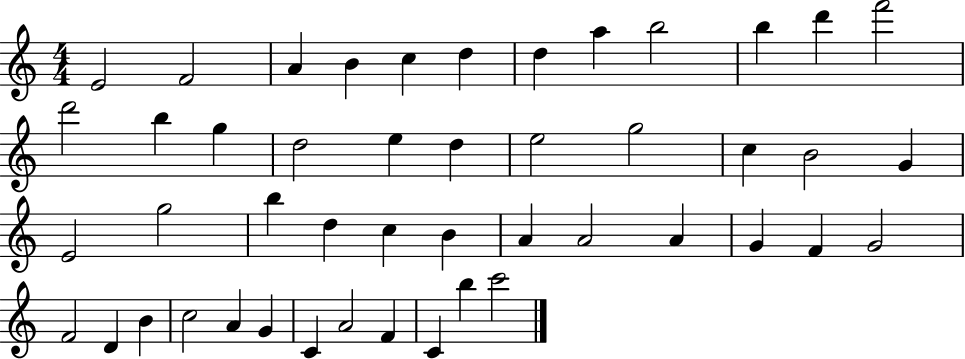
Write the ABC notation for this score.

X:1
T:
M:4/4
L:1/8
K:C
E4 F4 | A2 B2 c2 d2 | d2 a2 b4 | b2 d'2 f'4 |
d'4 b2 g2 | d4 e2 d2 | e4 g4 | c2 B4 G2 |
E4 g4 | b2 d2 c2 B2 | A2 A4 A2 | G2 F2 G4 |
F4 D2 B2 | c4 A2 G2 | C2 A4 F2 | C2 b2 c'4 |]